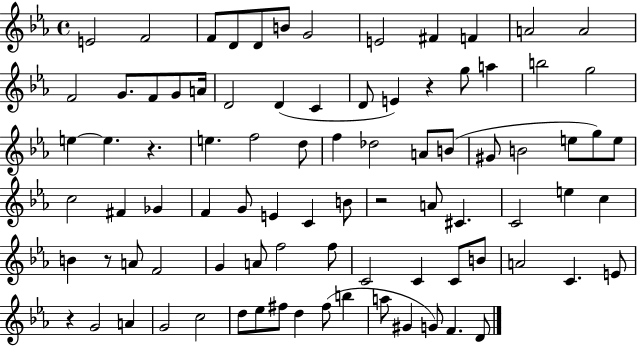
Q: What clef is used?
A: treble